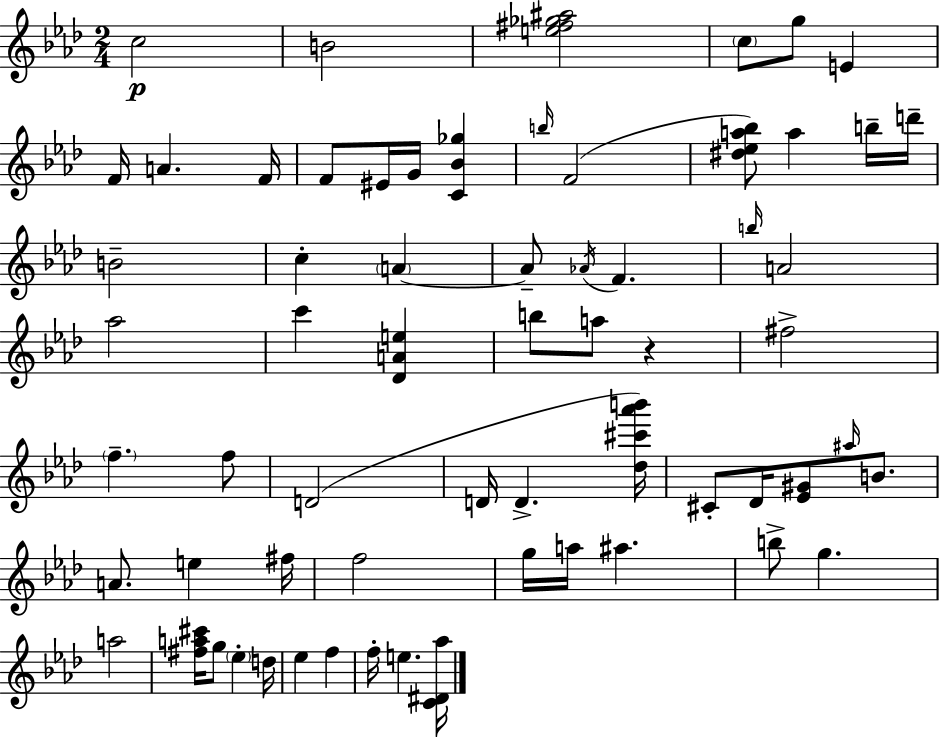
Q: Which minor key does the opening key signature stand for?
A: F minor